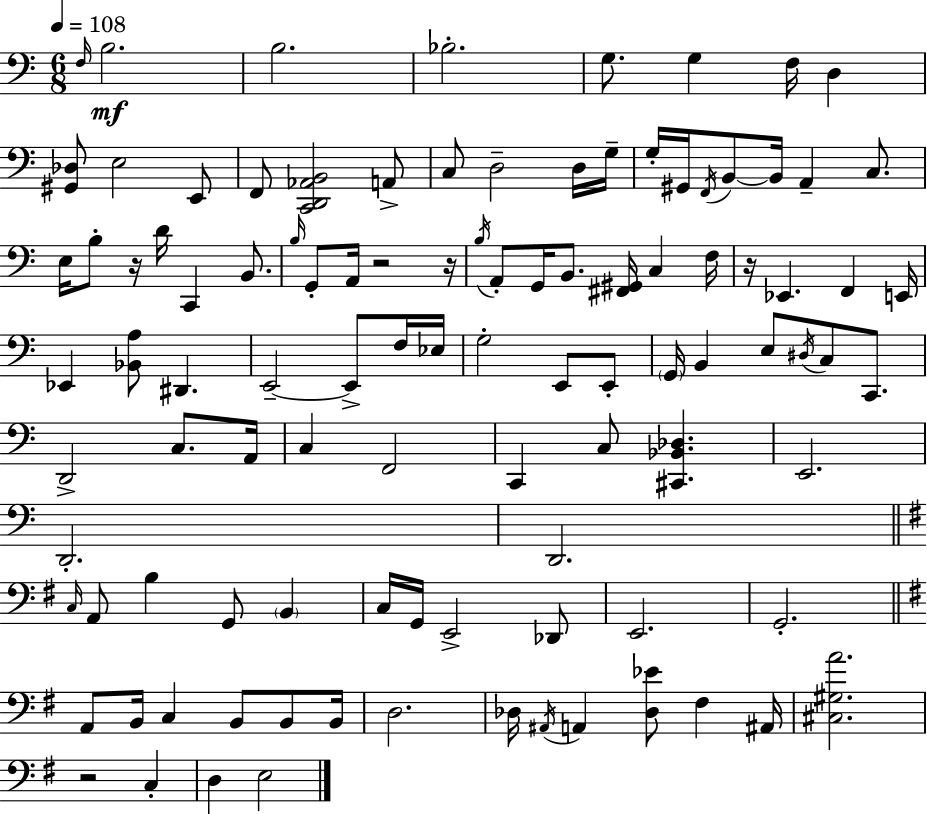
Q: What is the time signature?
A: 6/8